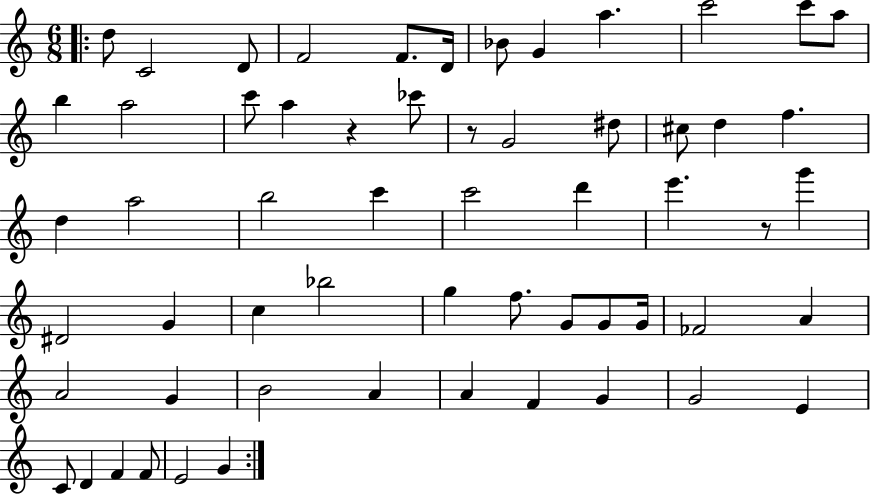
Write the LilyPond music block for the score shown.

{
  \clef treble
  \numericTimeSignature
  \time 6/8
  \key c \major
  \repeat volta 2 { \bar ".|:" d''8 c'2 d'8 | f'2 f'8. d'16 | bes'8 g'4 a''4. | c'''2 c'''8 a''8 | \break b''4 a''2 | c'''8 a''4 r4 ces'''8 | r8 g'2 dis''8 | cis''8 d''4 f''4. | \break d''4 a''2 | b''2 c'''4 | c'''2 d'''4 | e'''4. r8 g'''4 | \break dis'2 g'4 | c''4 bes''2 | g''4 f''8. g'8 g'8 g'16 | fes'2 a'4 | \break a'2 g'4 | b'2 a'4 | a'4 f'4 g'4 | g'2 e'4 | \break c'8 d'4 f'4 f'8 | e'2 g'4 | }
}